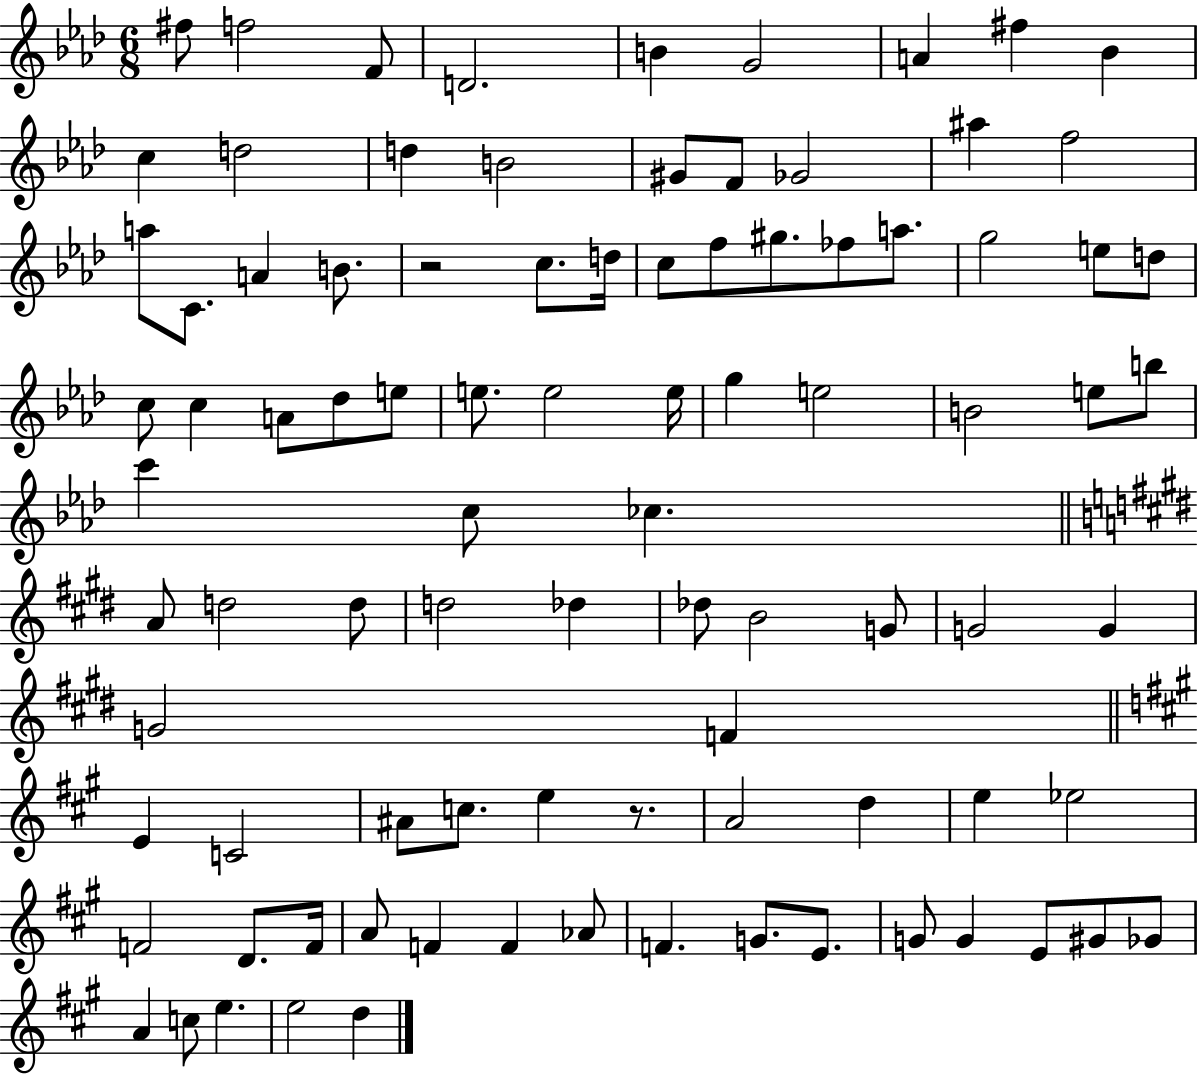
{
  \clef treble
  \numericTimeSignature
  \time 6/8
  \key aes \major
  fis''8 f''2 f'8 | d'2. | b'4 g'2 | a'4 fis''4 bes'4 | \break c''4 d''2 | d''4 b'2 | gis'8 f'8 ges'2 | ais''4 f''2 | \break a''8 c'8. a'4 b'8. | r2 c''8. d''16 | c''8 f''8 gis''8. fes''8 a''8. | g''2 e''8 d''8 | \break c''8 c''4 a'8 des''8 e''8 | e''8. e''2 e''16 | g''4 e''2 | b'2 e''8 b''8 | \break c'''4 c''8 ces''4. | \bar "||" \break \key e \major a'8 d''2 d''8 | d''2 des''4 | des''8 b'2 g'8 | g'2 g'4 | \break g'2 f'4 | \bar "||" \break \key a \major e'4 c'2 | ais'8 c''8. e''4 r8. | a'2 d''4 | e''4 ees''2 | \break f'2 d'8. f'16 | a'8 f'4 f'4 aes'8 | f'4. g'8. e'8. | g'8 g'4 e'8 gis'8 ges'8 | \break a'4 c''8 e''4. | e''2 d''4 | \bar "|."
}